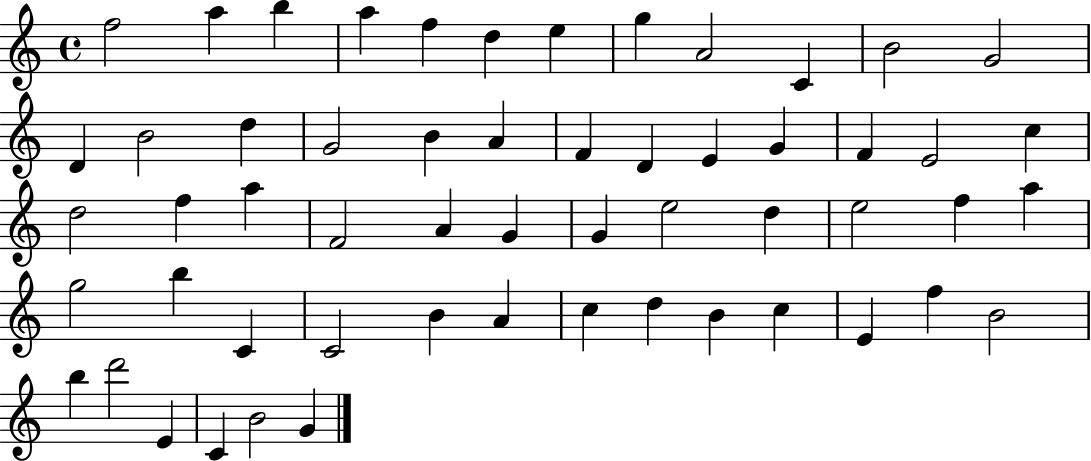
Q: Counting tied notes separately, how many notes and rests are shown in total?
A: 56